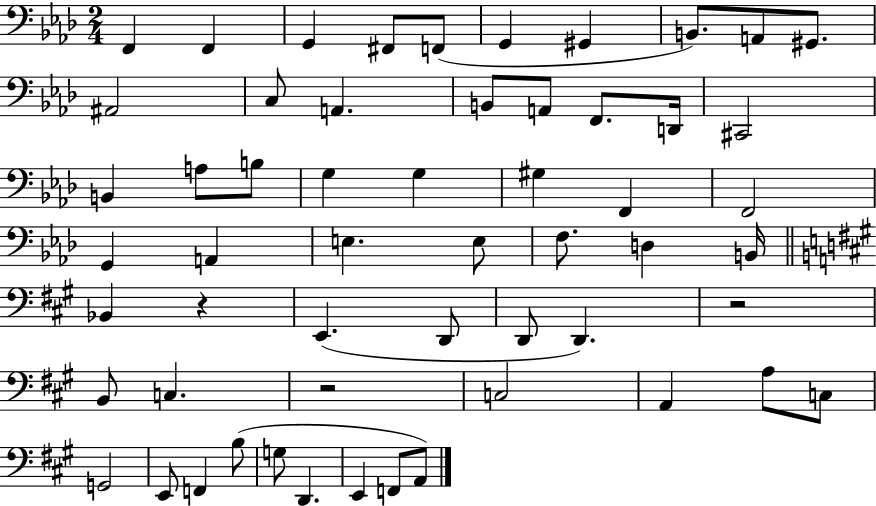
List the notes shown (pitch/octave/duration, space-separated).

F2/q F2/q G2/q F#2/e F2/e G2/q G#2/q B2/e. A2/e G#2/e. A#2/h C3/e A2/q. B2/e A2/e F2/e. D2/s C#2/h B2/q A3/e B3/e G3/q G3/q G#3/q F2/q F2/h G2/q A2/q E3/q. E3/e F3/e. D3/q B2/s Bb2/q R/q E2/q. D2/e D2/e D2/q. R/h B2/e C3/q. R/h C3/h A2/q A3/e C3/e G2/h E2/e F2/q B3/e G3/e D2/q. E2/q F2/e A2/e